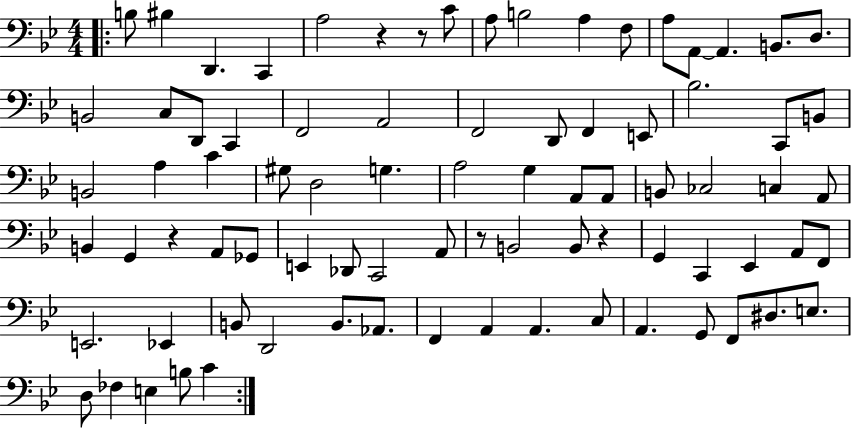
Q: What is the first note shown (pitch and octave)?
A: B3